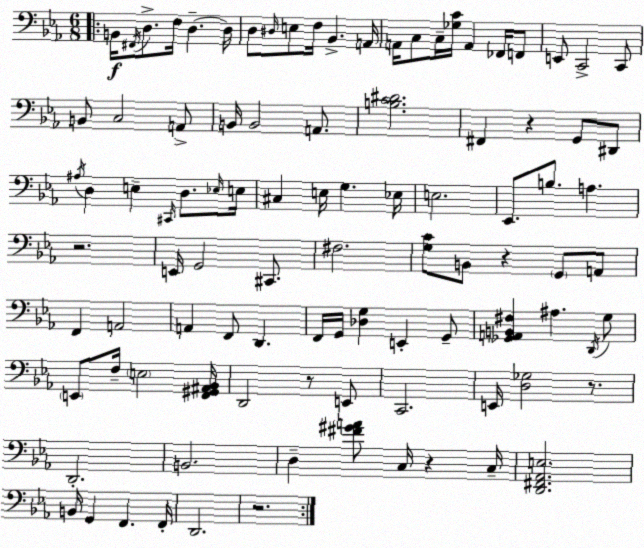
X:1
T:
M:6/8
L:1/8
K:Eb clef=bass
|: !f!=B,,/2 {/^F,,/2} !accent!D,3/2 =F,/2 !tenuto!D,3- D,/2 | D, {^D,/2} =E, F,/2 !accent!B,,3 =A,,/2 | =A,,/2 C, !tenuto!C,/2 [_G,C]/2 =A,,2 _F,,/2 =F,, | =E,, !accent!C,,4 C,, |
=B,, C,4 !accent!=A,, | =B,,/2 =B,,4 =A,,3/2 | [=B,C^D]6 | ^F,,2 z2 G,, ^D,, |
{/^A,/2} D,2 !tenuto!=E,2 {^C,,/2} D,3/2 {_E,/2} =E,/2 | ^C,2 =E,/2 G,3 _E,/2 | =E,6 | E,,3/2 =B,3/2 =A,3 |
z6 | =E,,/2 G,,4 ^C,,3/2 | ^F,6 | [G,C] =B,, z2 G,, =A,, |
F,,2 =A,,4 | =A,,2 F,, D,,3 | F,,/2 G,,/2 [_D,G,]2 .=E,,2 !tenuto!G,, | [_G,,=A,,=B,,^F,]2 ^A,3 {/D,,/2} =G, |
=E,, !tenuto!F,/2 =E,4 [F,,^G,,^A,,B,,]/2 | D,,4 z =E,, | C,,6 | =E,,/2 [D,_G,]4 z3/2 |
.D,,6 | =B,,6 | !tenuto!D,2 [^F^G=A] C,/2 z2 !tenuto!C,/2 | [D,,^F,,A,,=E,]6 |
=B,,/2 G,,2 F,,3 .F,,/2 | D,,6 | z6 :|